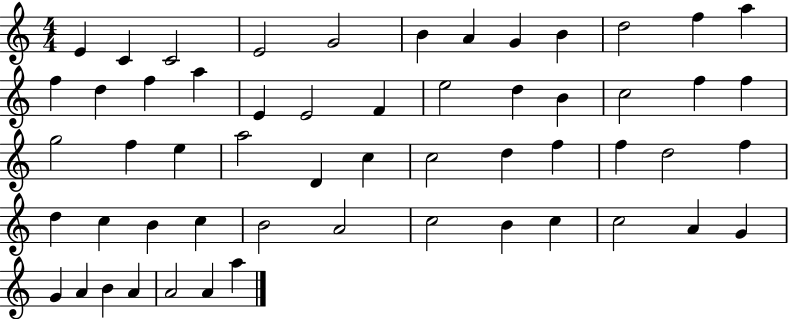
X:1
T:
M:4/4
L:1/8
K:C
E2 C2 C4 | E4 G4 | B2 A2 G2 B2 | d4 f2 a2 |
f2 d2 f2 a2 | E2 E4 F2 | e4 d2 B2 | c4 f2 f2 |
g4 f2 e2 | a4 D2 c2 | c4 d2 f2 | f2 d4 f2 |
d2 c2 B2 c2 | B4 A4 | c4 B2 c2 | c4 A2 G2 |
G2 A2 B2 A2 | A4 A2 a2 |]